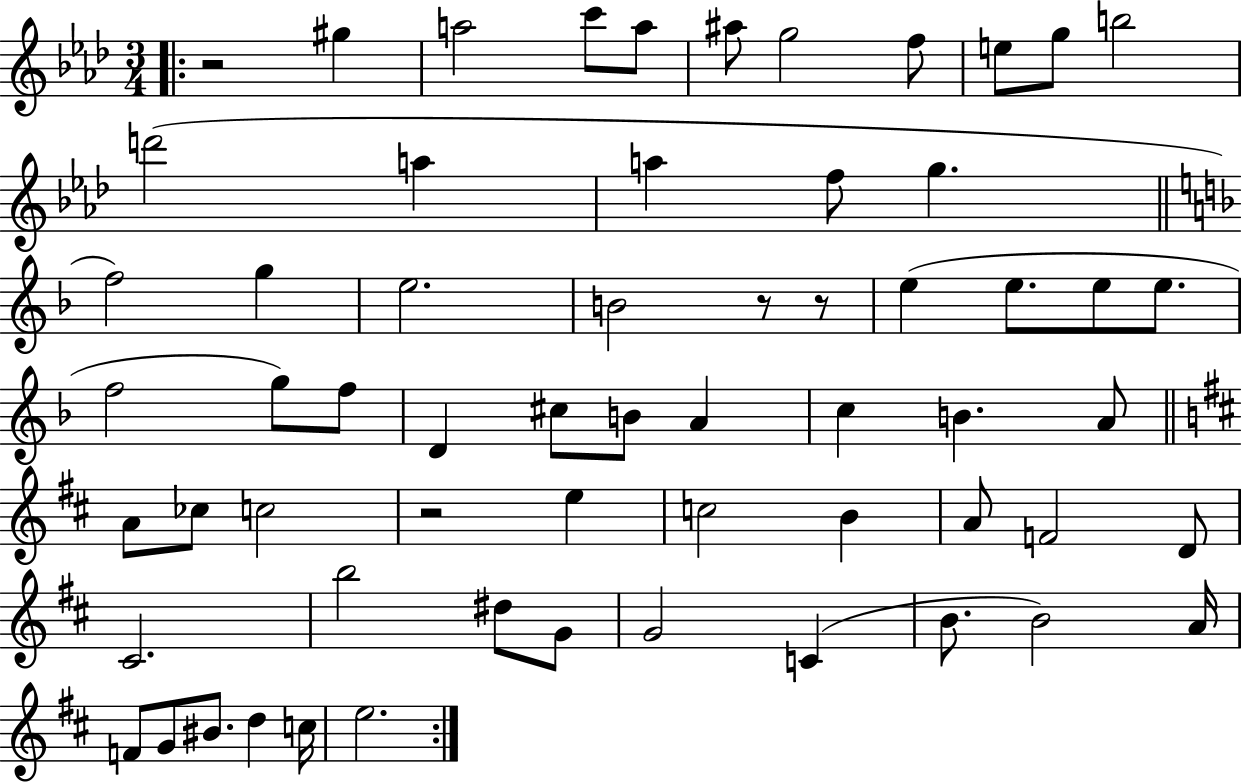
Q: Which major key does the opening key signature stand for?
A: Ab major